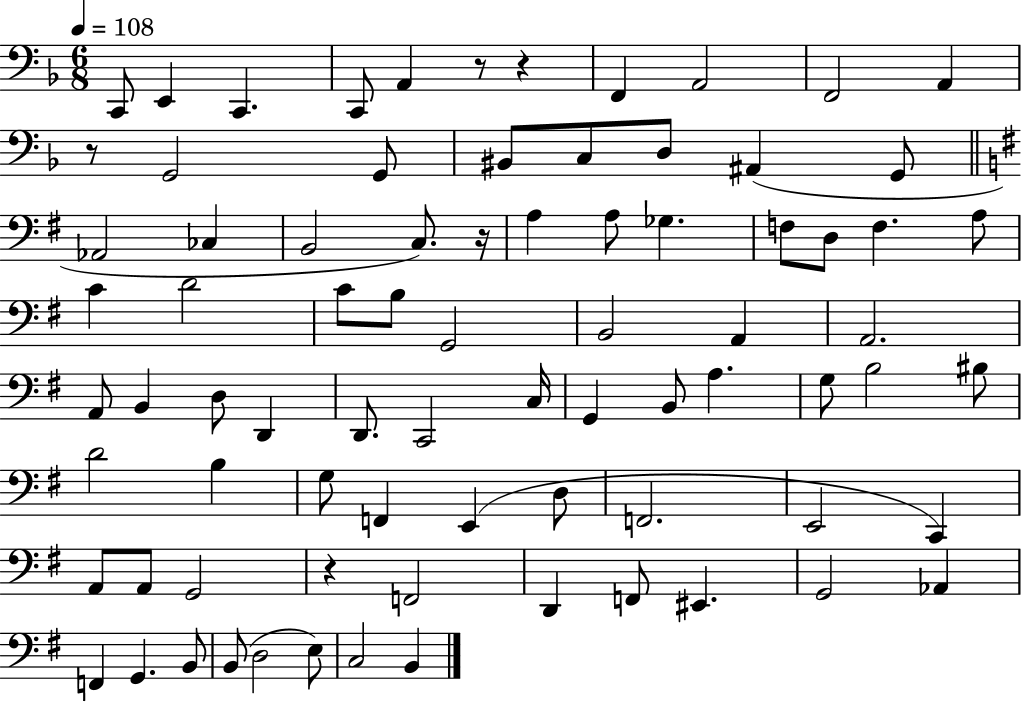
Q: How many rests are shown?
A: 5